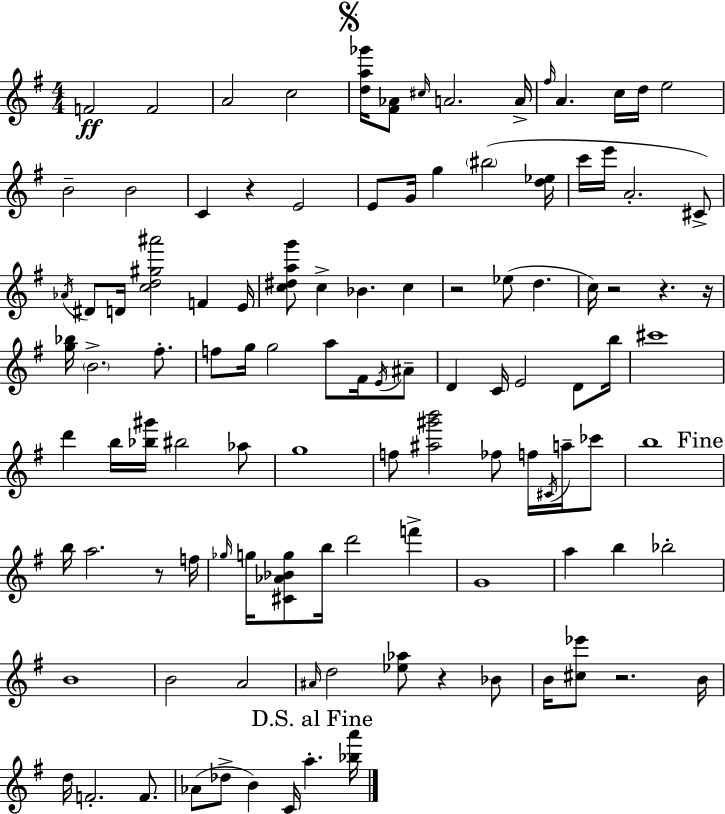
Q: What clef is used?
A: treble